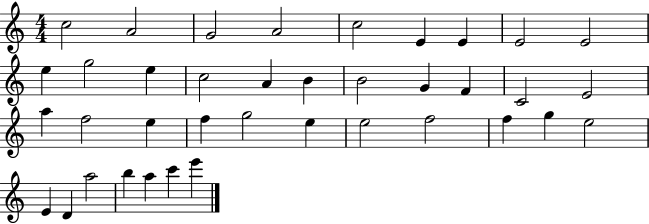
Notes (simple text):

C5/h A4/h G4/h A4/h C5/h E4/q E4/q E4/h E4/h E5/q G5/h E5/q C5/h A4/q B4/q B4/h G4/q F4/q C4/h E4/h A5/q F5/h E5/q F5/q G5/h E5/q E5/h F5/h F5/q G5/q E5/h E4/q D4/q A5/h B5/q A5/q C6/q E6/q